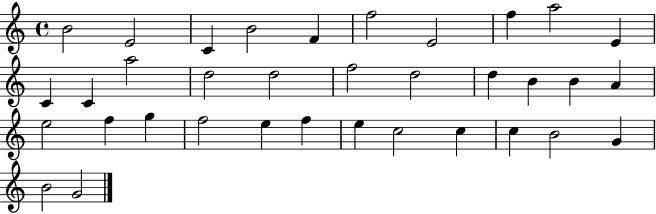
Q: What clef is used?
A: treble